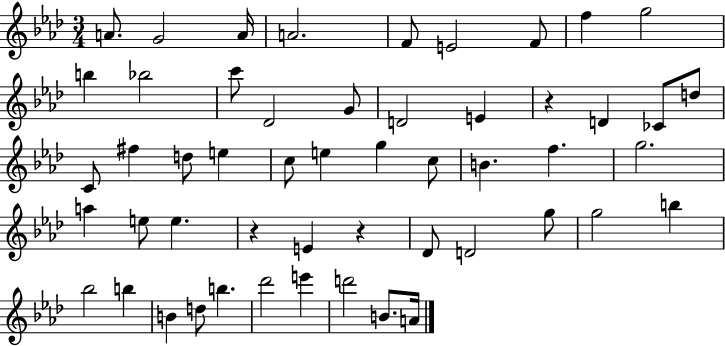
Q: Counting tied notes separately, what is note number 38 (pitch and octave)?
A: G5